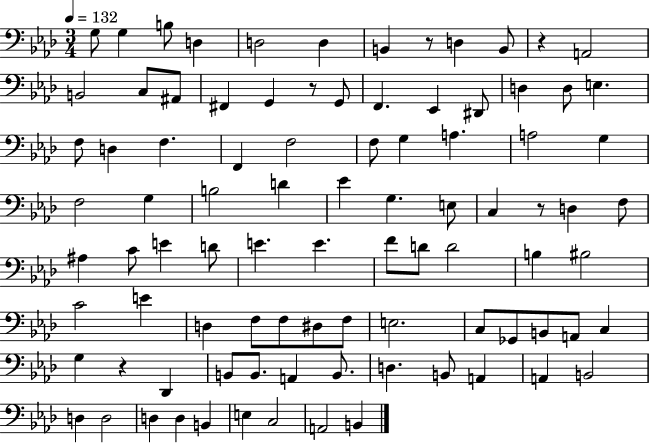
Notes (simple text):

G3/e G3/q B3/e D3/q D3/h D3/q B2/q R/e D3/q B2/e R/q A2/h B2/h C3/e A#2/e F#2/q G2/q R/e G2/e F2/q. Eb2/q D#2/e D3/q D3/e E3/q. F3/e D3/q F3/q. F2/q F3/h F3/e G3/q A3/q. A3/h G3/q F3/h G3/q B3/h D4/q Eb4/q G3/q. E3/e C3/q R/e D3/q F3/e A#3/q C4/e E4/q D4/e E4/q. E4/q. F4/e D4/e D4/h B3/q B#3/h C4/h E4/q D3/q F3/e F3/e D#3/e F3/e E3/h. C3/e Gb2/e B2/e A2/e C3/q G3/q R/q Db2/q B2/e B2/e. A2/q B2/e. D3/q. B2/e A2/q A2/q B2/h D3/q D3/h D3/q D3/q B2/q E3/q C3/h A2/h B2/q